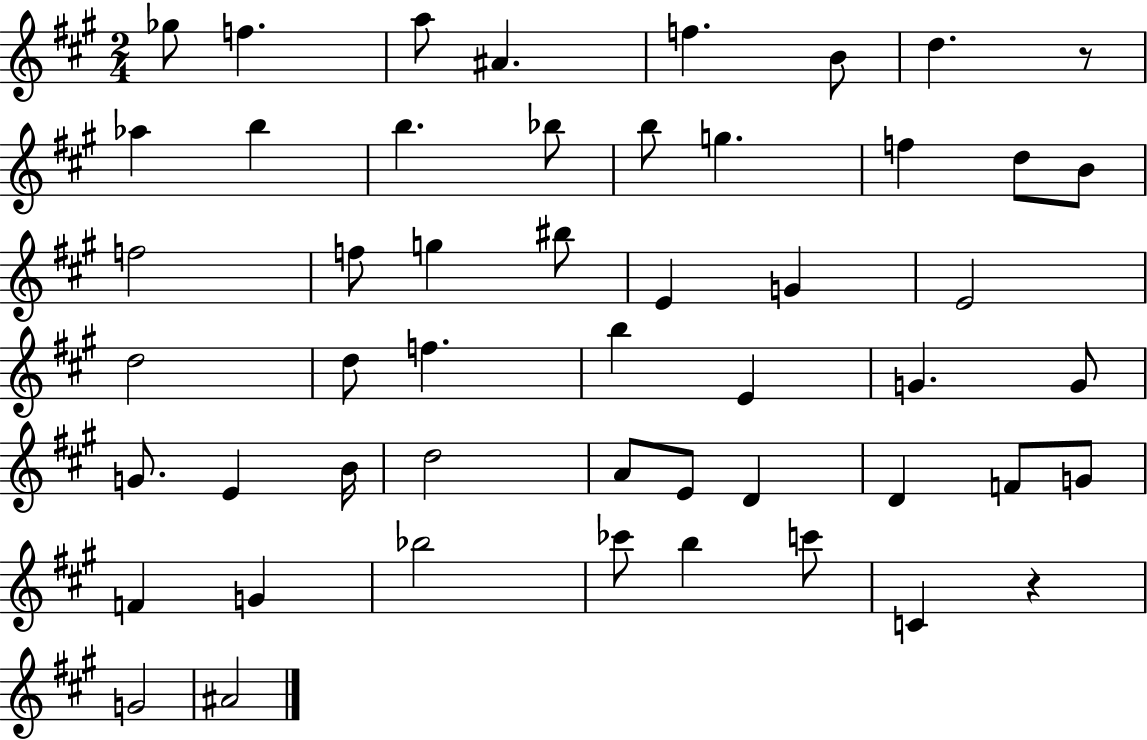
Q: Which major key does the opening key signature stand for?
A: A major